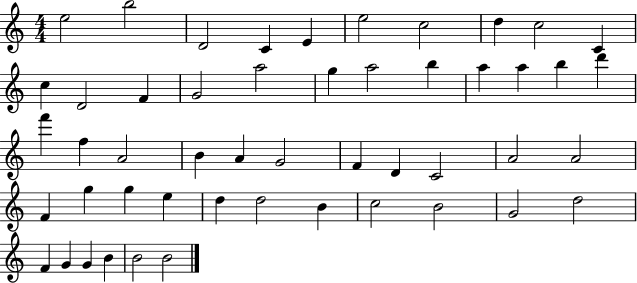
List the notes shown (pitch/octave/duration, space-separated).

E5/h B5/h D4/h C4/q E4/q E5/h C5/h D5/q C5/h C4/q C5/q D4/h F4/q G4/h A5/h G5/q A5/h B5/q A5/q A5/q B5/q D6/q F6/q F5/q A4/h B4/q A4/q G4/h F4/q D4/q C4/h A4/h A4/h F4/q G5/q G5/q E5/q D5/q D5/h B4/q C5/h B4/h G4/h D5/h F4/q G4/q G4/q B4/q B4/h B4/h